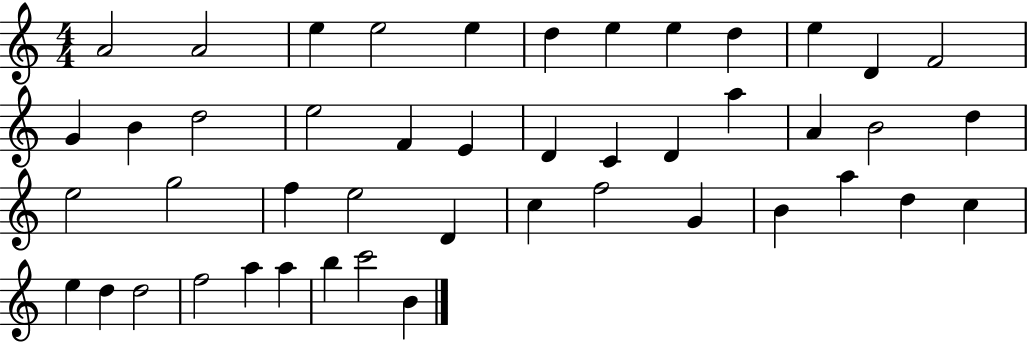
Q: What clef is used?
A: treble